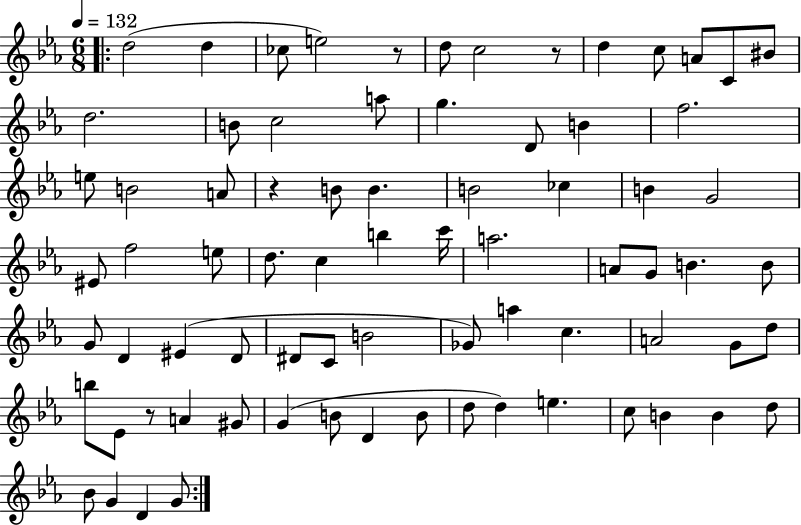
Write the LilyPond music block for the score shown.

{
  \clef treble
  \numericTimeSignature
  \time 6/8
  \key ees \major
  \tempo 4 = 132
  \repeat volta 2 { \bar ".|:" d''2( d''4 | ces''8 e''2) r8 | d''8 c''2 r8 | d''4 c''8 a'8 c'8 bis'8 | \break d''2. | b'8 c''2 a''8 | g''4. d'8 b'4 | f''2. | \break e''8 b'2 a'8 | r4 b'8 b'4. | b'2 ces''4 | b'4 g'2 | \break eis'8 f''2 e''8 | d''8. c''4 b''4 c'''16 | a''2. | a'8 g'8 b'4. b'8 | \break g'8 d'4 eis'4( d'8 | dis'8 c'8 b'2 | ges'8) a''4 c''4. | a'2 g'8 d''8 | \break b''8 ees'8 r8 a'4 gis'8 | g'4( b'8 d'4 b'8 | d''8 d''4) e''4. | c''8 b'4 b'4 d''8 | \break bes'8 g'4 d'4 g'8 | }
}